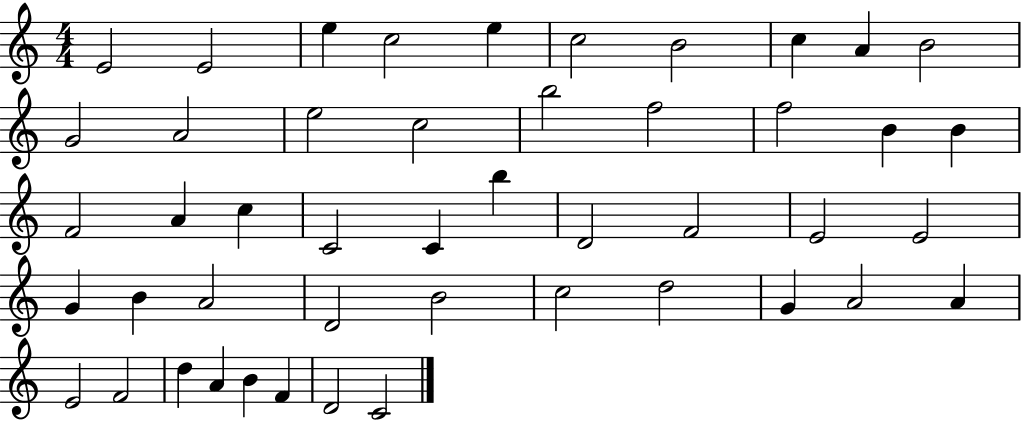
{
  \clef treble
  \numericTimeSignature
  \time 4/4
  \key c \major
  e'2 e'2 | e''4 c''2 e''4 | c''2 b'2 | c''4 a'4 b'2 | \break g'2 a'2 | e''2 c''2 | b''2 f''2 | f''2 b'4 b'4 | \break f'2 a'4 c''4 | c'2 c'4 b''4 | d'2 f'2 | e'2 e'2 | \break g'4 b'4 a'2 | d'2 b'2 | c''2 d''2 | g'4 a'2 a'4 | \break e'2 f'2 | d''4 a'4 b'4 f'4 | d'2 c'2 | \bar "|."
}